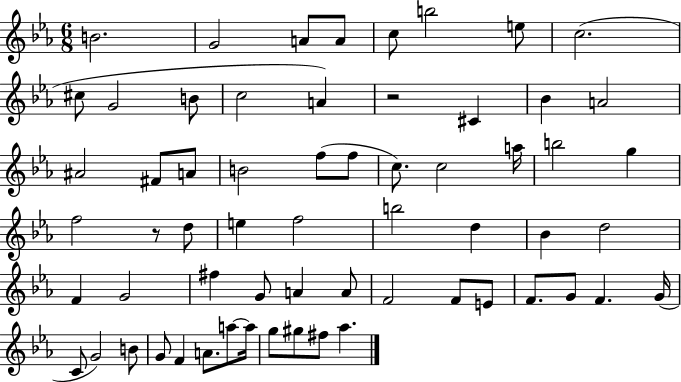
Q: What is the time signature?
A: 6/8